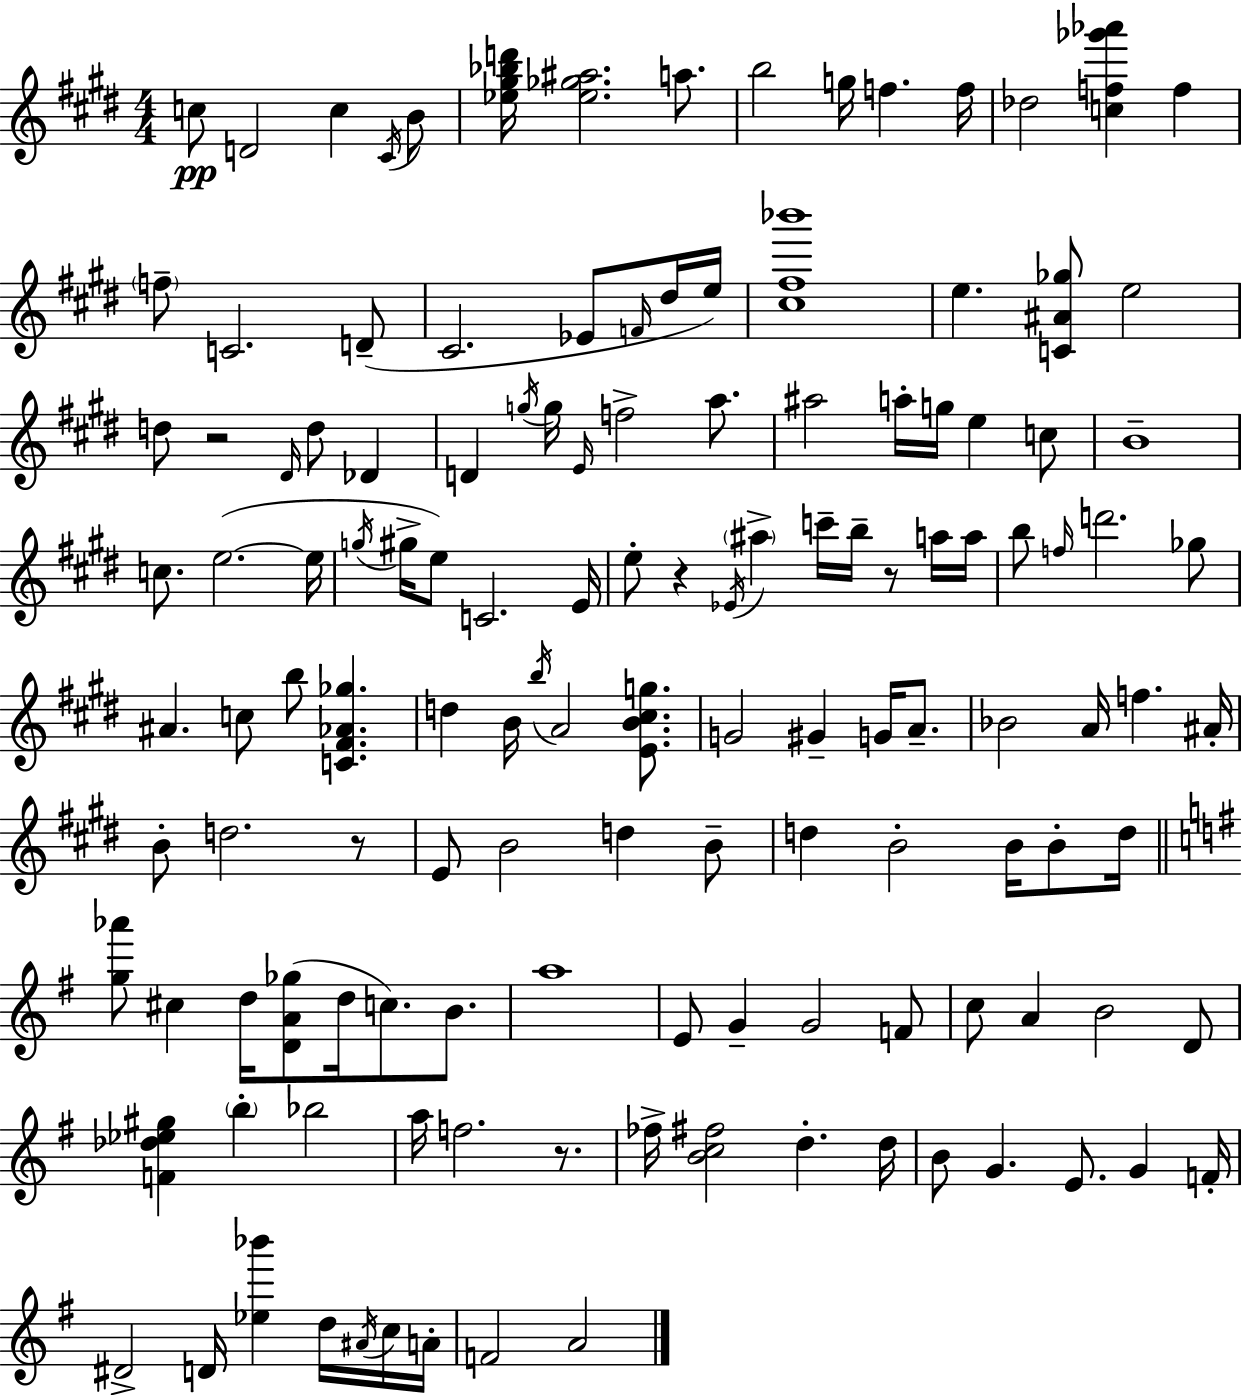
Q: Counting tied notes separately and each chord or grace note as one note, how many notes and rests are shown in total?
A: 134